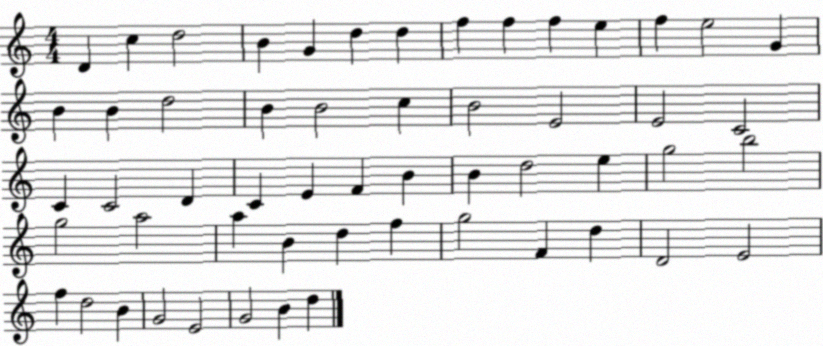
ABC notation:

X:1
T:
M:4/4
L:1/8
K:C
D2 c2 d4 | B2 G2 d2 d2 | f2 f2 f2 e2 | f2 e4 G2 |
B2 B2 d4 | B2 B4 c2 | B4 E4 | E4 C4 |
C2 C4 D2 | C2 E2 F2 B2 | B2 d4 e2 | g4 b4 |
g4 a4 | a2 B2 d2 f2 | g4 F2 d2 | D4 E4 |
f2 d4 B2 | G4 E4 | G4 B2 d2 |]